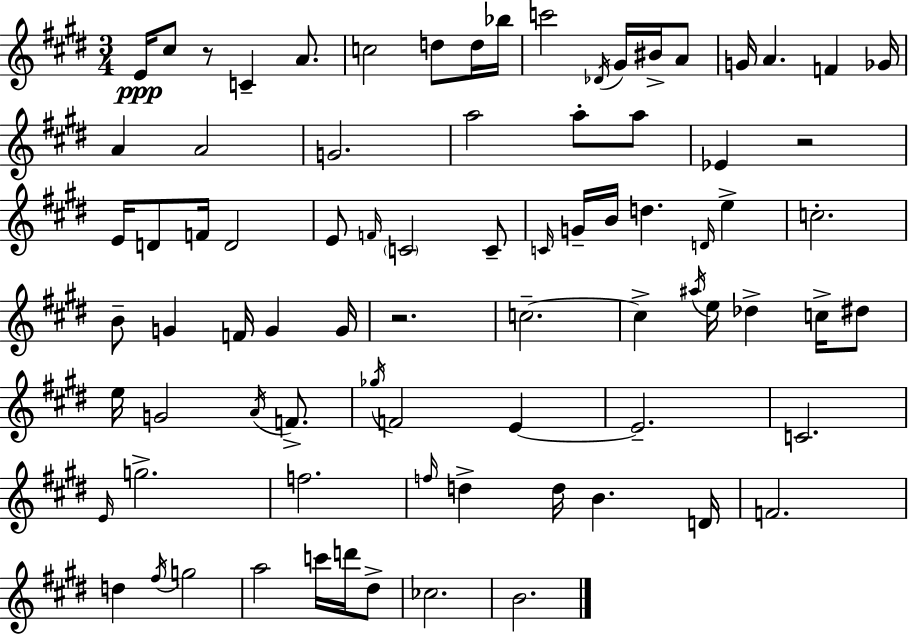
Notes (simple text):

E4/s C#5/e R/e C4/q A4/e. C5/h D5/e D5/s Bb5/s C6/h {Db4/s} G#4/s B#4/s A4/e G4/s A4/q. F4/q Gb4/s A4/q A4/h G4/h. A5/h A5/e A5/e Eb4/q R/h E4/s D4/e F4/s D4/h E4/e {F4/s} C4/h C4/e {C4/s} G4/s B4/s D5/q. {D4/s} E5/q C5/h. B4/e G4/q F4/s G4/q G4/s R/h. C5/h. C5/q {A#5/s} E5/s Db5/q C5/s D#5/e E5/s G4/h {A4/s} F4/e. {Gb5/s} F4/h E4/q E4/h. C4/h. {E4/s} G5/h. F5/h. {F5/s} D5/q D5/s B4/q. D4/s F4/h. D5/q {F#5/s} G5/h A5/h C6/s D6/s D#5/e Cb5/h. B4/h.